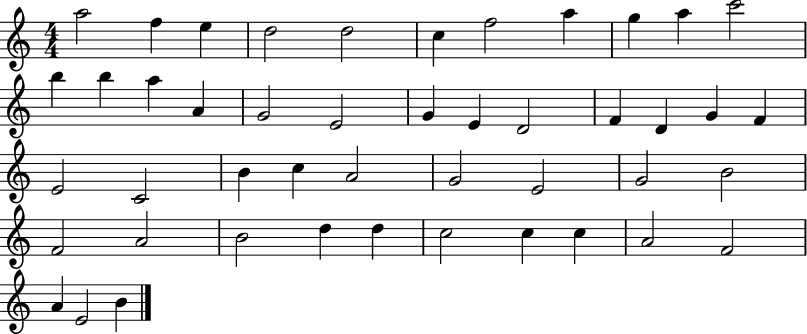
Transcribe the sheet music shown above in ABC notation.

X:1
T:
M:4/4
L:1/8
K:C
a4 f2 e2 | d4 d4 | c2 f4 a2 | g2 a2 c'4 |
b2 b2 a2 A2 | G4 E4 | G2 E2 D4 | F2 D2 G2 F2 |
E4 C4 | B2 c2 A4 | G4 E4 | G4 B4 |
F4 A4 | B4 d2 d2 | c4 c2 c2 | A4 F4 |
A2 E4 B2 |]